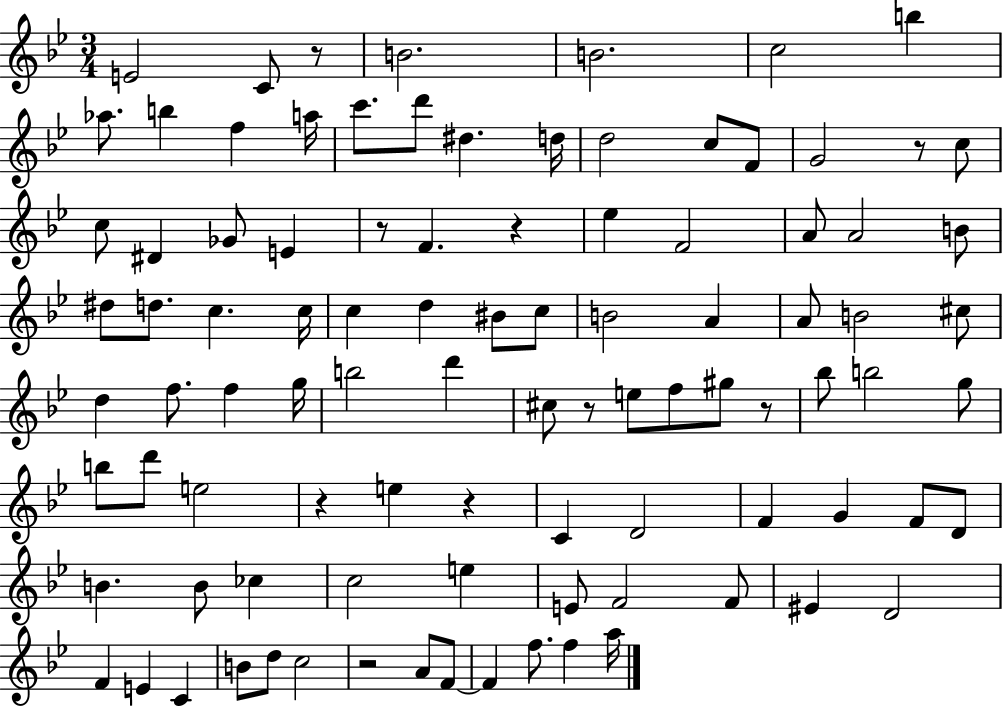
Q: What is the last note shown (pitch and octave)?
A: A5